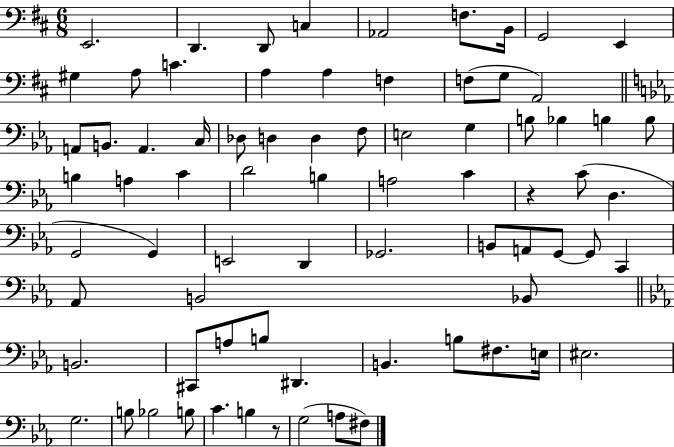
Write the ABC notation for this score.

X:1
T:
M:6/8
L:1/8
K:D clef=bass
E,,6 | D,,3 D,, =C,2 | _A,,4 =F,3/2 B,,/2 | G,,4 E,,2 |
^G,2 A, =C3 | A,2 A,2 =F,2 | (=F, G, A,,4) ||
K:Cm clef=bass
=A,, =B,,3/2 =A,,3 C,/2 | _D, =D,2 =D,2 F, | =E,4 G,2 | =B, _B,2 =B,2 =B, |
=B,2 =A,2 C2 | D4 =B,2 | =A,4 C2 | z2 (C D,3 |
G,,4 G,,2) | =E,,4 D,,2 | _G,,6 | =B,, =A,, G,,- G,, C,,2 |
A,, =B,,4 _B,, ||
K:Cm clef=bass
=B,,6 | ^C,, =A, =B, ^D,,3 | =B,,3 =B, ^F,3/2 =E,/2 | ^E,6 |
G,6 | =B, _B,4 =B, | C3 =B,2 z | (G,4 =A, ^F,) |]